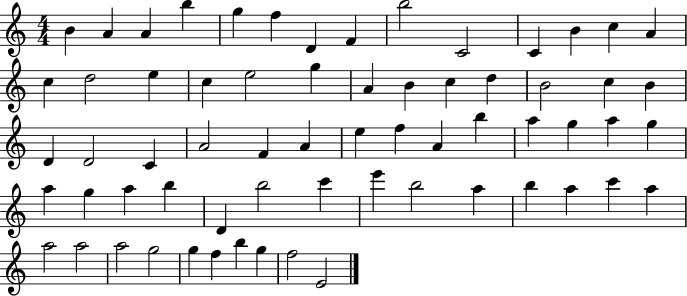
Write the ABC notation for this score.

X:1
T:
M:4/4
L:1/8
K:C
B2 A2 A2 b2 | g2 f2 D2 F2 | b4 C4 | C2 B2 c2 A2 |
c2 d4 e2 | c2 e4 g2 | A2 B2 c2 d2 | B4 c2 B2 |
D2 D4 C2 | A4 F2 A2 | e2 f2 A2 b2 | a2 g2 a2 g2 |
a2 g2 a2 b2 | D2 b4 c'2 | e'2 b4 a2 | b2 a2 c'2 a2 |
a4 a4 | a4 g4 | g2 f2 b2 g2 | f4 E4 |]